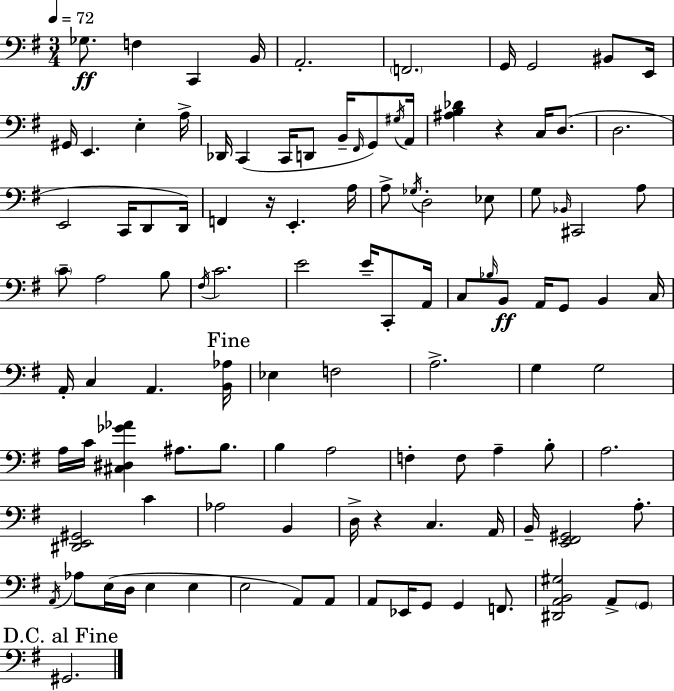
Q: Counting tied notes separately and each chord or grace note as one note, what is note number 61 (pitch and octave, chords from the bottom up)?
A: A2